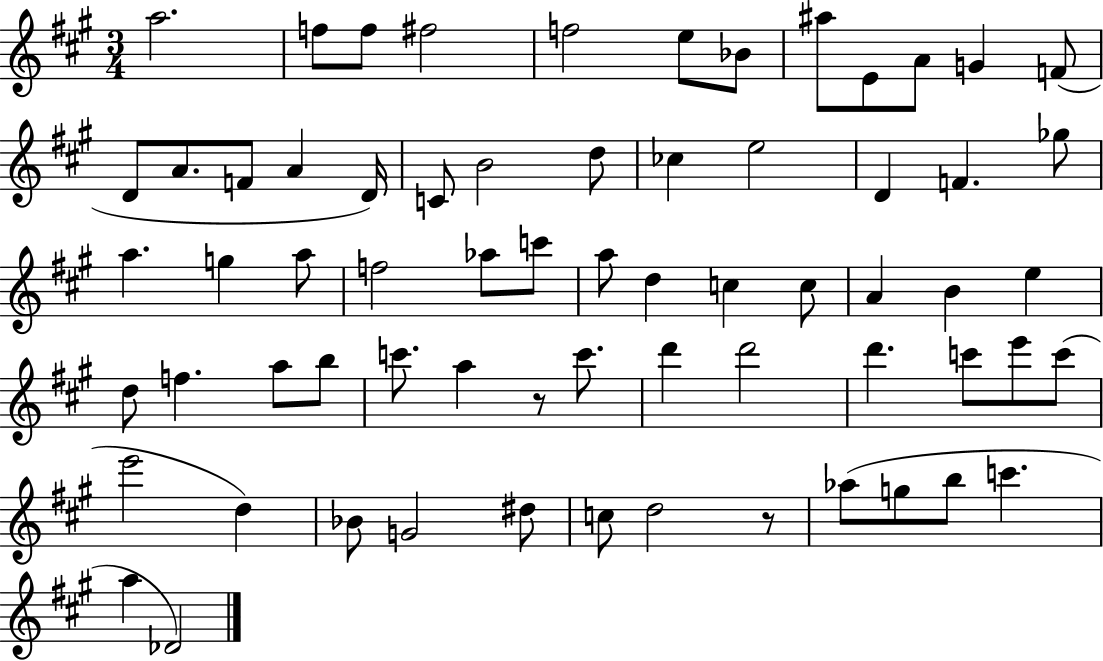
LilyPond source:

{
  \clef treble
  \numericTimeSignature
  \time 3/4
  \key a \major
  a''2. | f''8 f''8 fis''2 | f''2 e''8 bes'8 | ais''8 e'8 a'8 g'4 f'8( | \break d'8 a'8. f'8 a'4 d'16) | c'8 b'2 d''8 | ces''4 e''2 | d'4 f'4. ges''8 | \break a''4. g''4 a''8 | f''2 aes''8 c'''8 | a''8 d''4 c''4 c''8 | a'4 b'4 e''4 | \break d''8 f''4. a''8 b''8 | c'''8. a''4 r8 c'''8. | d'''4 d'''2 | d'''4. c'''8 e'''8 c'''8( | \break e'''2 d''4) | bes'8 g'2 dis''8 | c''8 d''2 r8 | aes''8( g''8 b''8 c'''4. | \break a''4 des'2) | \bar "|."
}